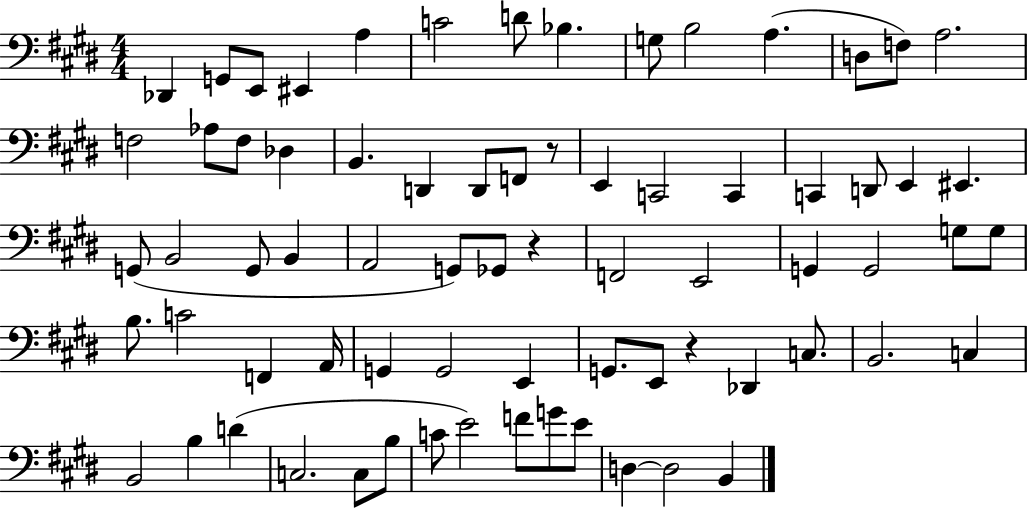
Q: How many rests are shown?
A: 3